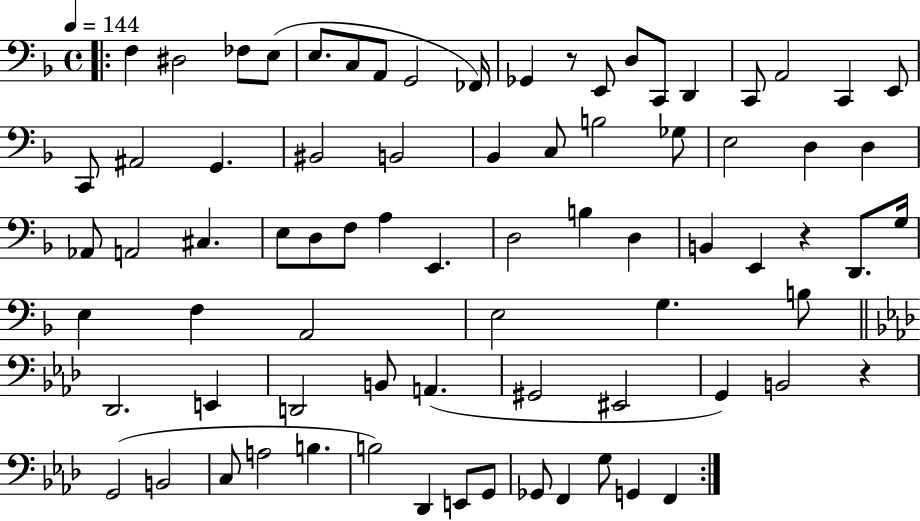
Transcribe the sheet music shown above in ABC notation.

X:1
T:
M:C
L:1/8
Q:1/4=144
K:F clef=bass
|: F,2 ^D,4 _F, (E, | E,3/2 C, A,, G,,4 _F,,/2) | _G,,2 z E,, D, C,, D,,2 | C,, A,,4 C,,2 E,, |
C,, ^A,,4 G,,3 | ^B,,4 =B,,4 | B,,2 C, =B,4 _G, | E,4 D,2 D,2 |
_A,, =A,,4 ^C,3 | E, D, F, A,2 E,,3 | D,4 =B,2 D,2 | =B,,2 E,,2 z2 D,,3/2 G,/2 |
E,2 F,2 A,,4 | E,4 G,3 =B, ||
K:Ab clef=bass
D,,6 =E,,2 | =D,,4 =B,, (=A,,3 | ^G,,4 ^E,,4 | G,,2) =B,,4 z2 |
(G,,4 =B,,4 | C, =A,4 =B,3 | =B,4) D,,2 =E,, G,, | _G,, F,,2 =G, =G,,2 F,,2 :|